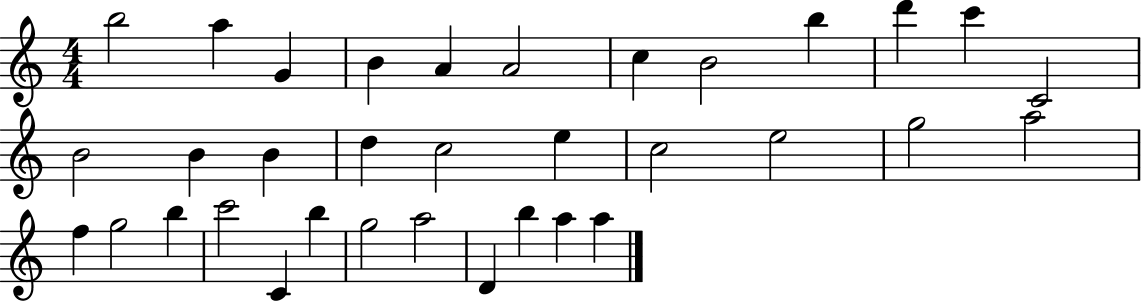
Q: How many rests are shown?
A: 0